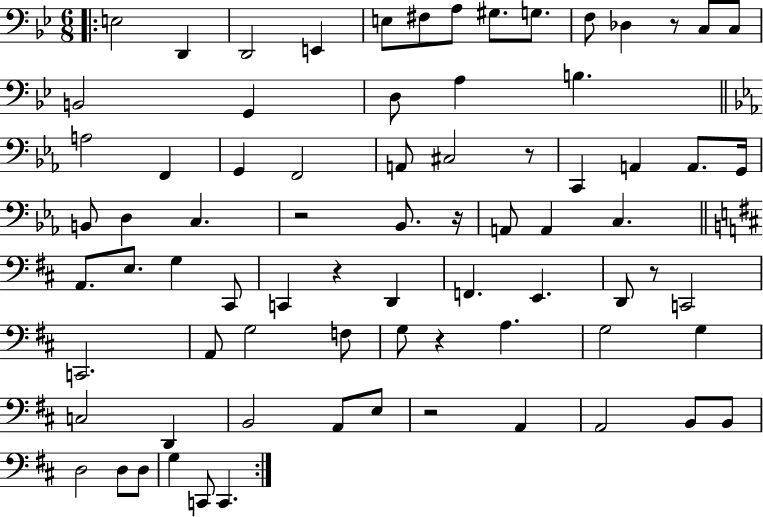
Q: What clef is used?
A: bass